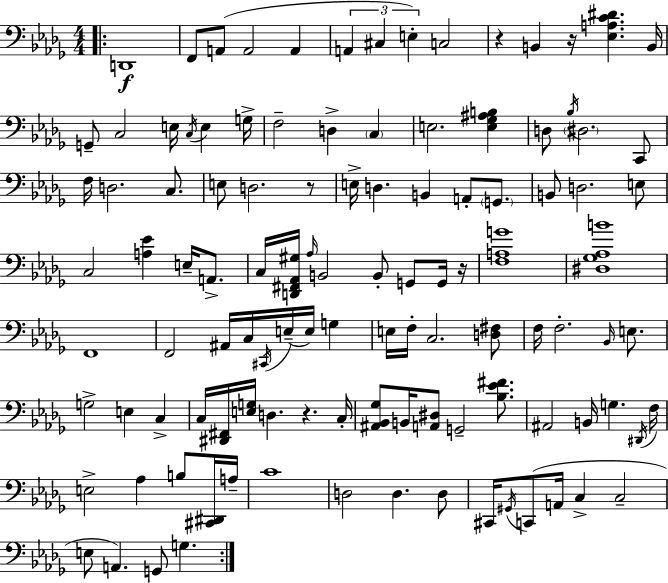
{
  \clef bass
  \numericTimeSignature
  \time 4/4
  \key bes \minor
  \repeat volta 2 { \bar ".|:" d,1\f | f,8 a,8( a,2 a,4 | \tuplet 3/2 { a,4 cis4 e4-.) } c2 | r4 b,4 r16 <ees a c' dis'>4. b,16 | \break g,8-- c2 e16 \acciaccatura { c16 } e4 g16-> | f2-- d4-> \parenthesize c4 | e2. <e ges ais b>4 | d8 \acciaccatura { bes16 } \parenthesize dis2. c,8 | \break f16 d2. c8. | e8 d2. r8 | e16-> d4. b,4 a,8-. \parenthesize g,8. | b,8 d2. e8 | \break c2 <a ees'>4 e16-- a,8.-> | c16 <d, fis, aes, gis>16 \grace { aes16 } b,2 b,8-. g,8 g,16 r16 | <f a g'>1 | <dis ges aes b'>1 | \break f,1 | f,2 ais,16 c16 \acciaccatura { cis,16 }( e16-- e16) g4 | e16 f16-. c2. <d fis>8 | f16 f2.-. \grace { bes,16 } e8. | \break g2-> e4 c4-> | c16 <dis, fis,>16 <e g>16 d4. r4. c16-. | <ais, bes, ges>8 b,16 <a, dis>8 g,2-- <bes ees' fis'>8. | ais,2 b,16 g4. \acciaccatura { dis,16 } f16 | \break e2-> aes4 b8 <cis, dis,>16 a16-- | c'1 | d2 d4. d8 | cis,16 \acciaccatura { gis,16 } c,8( a,16 c4-> c2-- | \break e8 a,4.) g,8 g4. | }
}